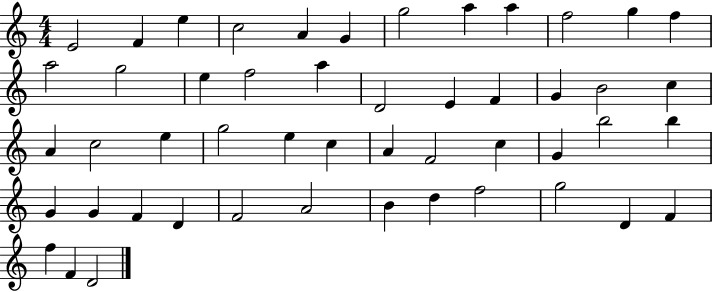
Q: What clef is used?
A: treble